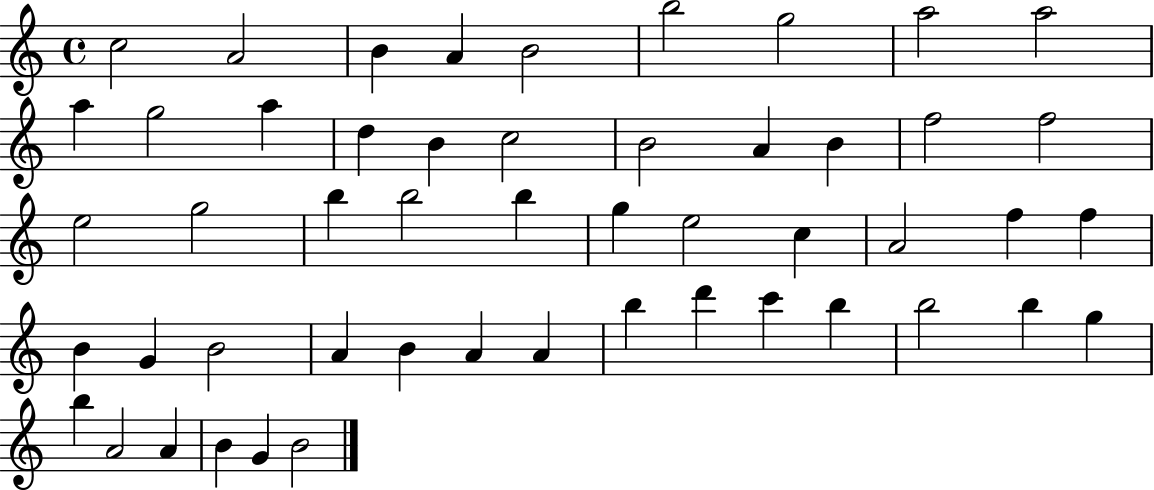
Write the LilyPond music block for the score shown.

{
  \clef treble
  \time 4/4
  \defaultTimeSignature
  \key c \major
  c''2 a'2 | b'4 a'4 b'2 | b''2 g''2 | a''2 a''2 | \break a''4 g''2 a''4 | d''4 b'4 c''2 | b'2 a'4 b'4 | f''2 f''2 | \break e''2 g''2 | b''4 b''2 b''4 | g''4 e''2 c''4 | a'2 f''4 f''4 | \break b'4 g'4 b'2 | a'4 b'4 a'4 a'4 | b''4 d'''4 c'''4 b''4 | b''2 b''4 g''4 | \break b''4 a'2 a'4 | b'4 g'4 b'2 | \bar "|."
}